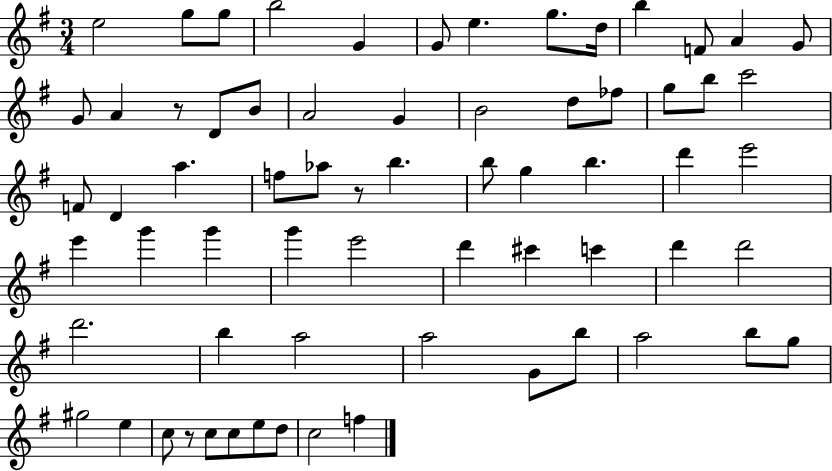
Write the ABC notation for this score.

X:1
T:
M:3/4
L:1/8
K:G
e4 g g | b4 G2 | G e3 g3/2 d/2 | b2 =F A2 G |
G A2 z D B | A4 G2 | B4 d _f | g b c'4 |
=F D2 a3 | =f _a z b3 | b g2 b3 | d'2 e'4 |
e'2 g'2 g'2 | g'2 e'4 | d'2 ^c'2 =c'2 | d'2 d'4 |
d'6 | b2 a4 | a4 G b | a4 b g |
^g4 e2 | c z c c e d | c4 =f2 |]